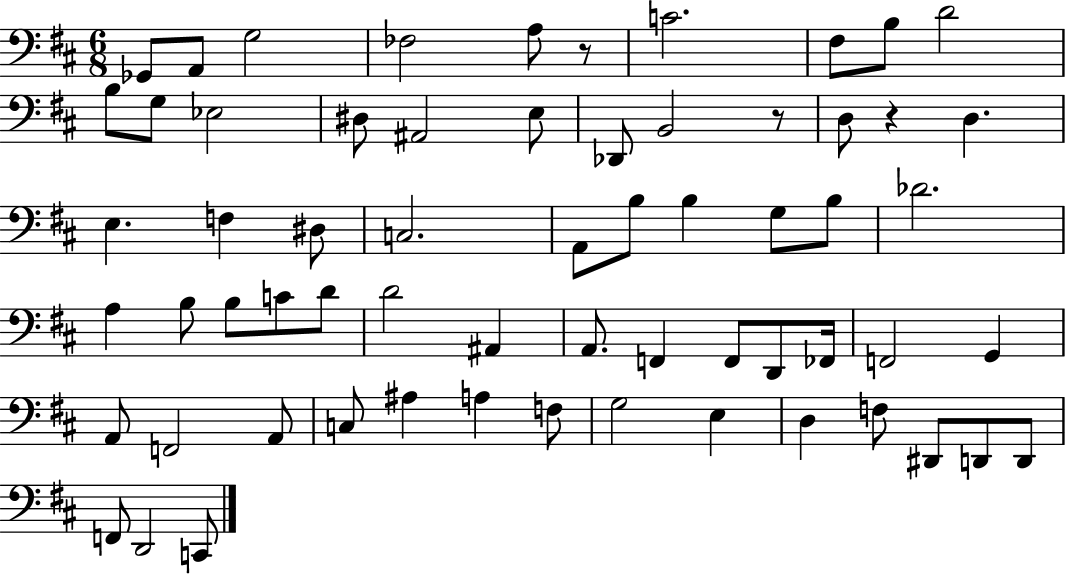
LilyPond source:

{
  \clef bass
  \numericTimeSignature
  \time 6/8
  \key d \major
  ges,8 a,8 g2 | fes2 a8 r8 | c'2. | fis8 b8 d'2 | \break b8 g8 ees2 | dis8 ais,2 e8 | des,8 b,2 r8 | d8 r4 d4. | \break e4. f4 dis8 | c2. | a,8 b8 b4 g8 b8 | des'2. | \break a4 b8 b8 c'8 d'8 | d'2 ais,4 | a,8. f,4 f,8 d,8 fes,16 | f,2 g,4 | \break a,8 f,2 a,8 | c8 ais4 a4 f8 | g2 e4 | d4 f8 dis,8 d,8 d,8 | \break f,8 d,2 c,8 | \bar "|."
}